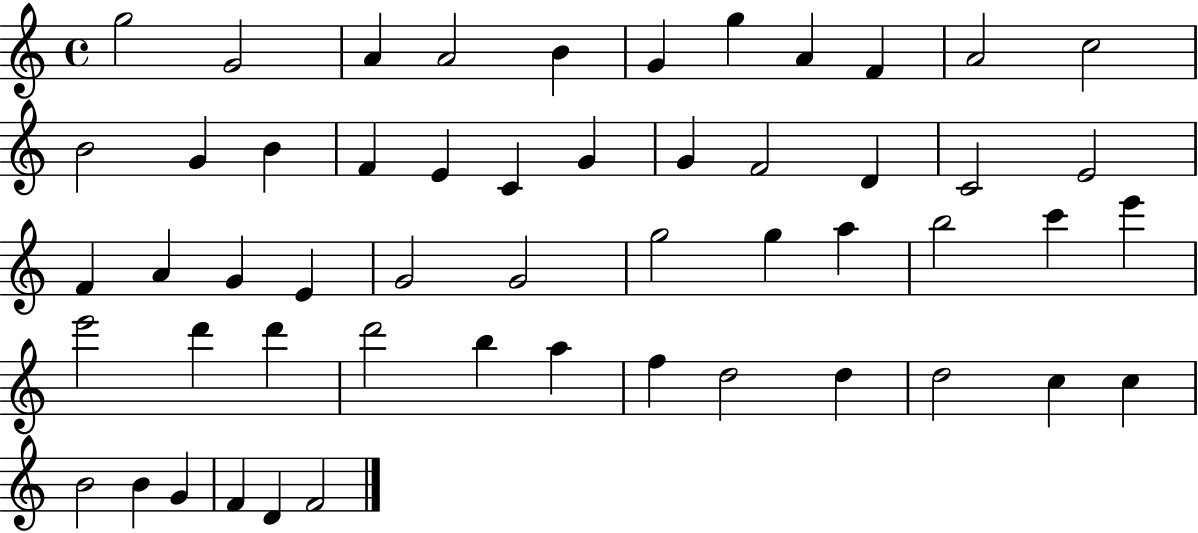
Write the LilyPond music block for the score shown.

{
  \clef treble
  \time 4/4
  \defaultTimeSignature
  \key c \major
  g''2 g'2 | a'4 a'2 b'4 | g'4 g''4 a'4 f'4 | a'2 c''2 | \break b'2 g'4 b'4 | f'4 e'4 c'4 g'4 | g'4 f'2 d'4 | c'2 e'2 | \break f'4 a'4 g'4 e'4 | g'2 g'2 | g''2 g''4 a''4 | b''2 c'''4 e'''4 | \break e'''2 d'''4 d'''4 | d'''2 b''4 a''4 | f''4 d''2 d''4 | d''2 c''4 c''4 | \break b'2 b'4 g'4 | f'4 d'4 f'2 | \bar "|."
}